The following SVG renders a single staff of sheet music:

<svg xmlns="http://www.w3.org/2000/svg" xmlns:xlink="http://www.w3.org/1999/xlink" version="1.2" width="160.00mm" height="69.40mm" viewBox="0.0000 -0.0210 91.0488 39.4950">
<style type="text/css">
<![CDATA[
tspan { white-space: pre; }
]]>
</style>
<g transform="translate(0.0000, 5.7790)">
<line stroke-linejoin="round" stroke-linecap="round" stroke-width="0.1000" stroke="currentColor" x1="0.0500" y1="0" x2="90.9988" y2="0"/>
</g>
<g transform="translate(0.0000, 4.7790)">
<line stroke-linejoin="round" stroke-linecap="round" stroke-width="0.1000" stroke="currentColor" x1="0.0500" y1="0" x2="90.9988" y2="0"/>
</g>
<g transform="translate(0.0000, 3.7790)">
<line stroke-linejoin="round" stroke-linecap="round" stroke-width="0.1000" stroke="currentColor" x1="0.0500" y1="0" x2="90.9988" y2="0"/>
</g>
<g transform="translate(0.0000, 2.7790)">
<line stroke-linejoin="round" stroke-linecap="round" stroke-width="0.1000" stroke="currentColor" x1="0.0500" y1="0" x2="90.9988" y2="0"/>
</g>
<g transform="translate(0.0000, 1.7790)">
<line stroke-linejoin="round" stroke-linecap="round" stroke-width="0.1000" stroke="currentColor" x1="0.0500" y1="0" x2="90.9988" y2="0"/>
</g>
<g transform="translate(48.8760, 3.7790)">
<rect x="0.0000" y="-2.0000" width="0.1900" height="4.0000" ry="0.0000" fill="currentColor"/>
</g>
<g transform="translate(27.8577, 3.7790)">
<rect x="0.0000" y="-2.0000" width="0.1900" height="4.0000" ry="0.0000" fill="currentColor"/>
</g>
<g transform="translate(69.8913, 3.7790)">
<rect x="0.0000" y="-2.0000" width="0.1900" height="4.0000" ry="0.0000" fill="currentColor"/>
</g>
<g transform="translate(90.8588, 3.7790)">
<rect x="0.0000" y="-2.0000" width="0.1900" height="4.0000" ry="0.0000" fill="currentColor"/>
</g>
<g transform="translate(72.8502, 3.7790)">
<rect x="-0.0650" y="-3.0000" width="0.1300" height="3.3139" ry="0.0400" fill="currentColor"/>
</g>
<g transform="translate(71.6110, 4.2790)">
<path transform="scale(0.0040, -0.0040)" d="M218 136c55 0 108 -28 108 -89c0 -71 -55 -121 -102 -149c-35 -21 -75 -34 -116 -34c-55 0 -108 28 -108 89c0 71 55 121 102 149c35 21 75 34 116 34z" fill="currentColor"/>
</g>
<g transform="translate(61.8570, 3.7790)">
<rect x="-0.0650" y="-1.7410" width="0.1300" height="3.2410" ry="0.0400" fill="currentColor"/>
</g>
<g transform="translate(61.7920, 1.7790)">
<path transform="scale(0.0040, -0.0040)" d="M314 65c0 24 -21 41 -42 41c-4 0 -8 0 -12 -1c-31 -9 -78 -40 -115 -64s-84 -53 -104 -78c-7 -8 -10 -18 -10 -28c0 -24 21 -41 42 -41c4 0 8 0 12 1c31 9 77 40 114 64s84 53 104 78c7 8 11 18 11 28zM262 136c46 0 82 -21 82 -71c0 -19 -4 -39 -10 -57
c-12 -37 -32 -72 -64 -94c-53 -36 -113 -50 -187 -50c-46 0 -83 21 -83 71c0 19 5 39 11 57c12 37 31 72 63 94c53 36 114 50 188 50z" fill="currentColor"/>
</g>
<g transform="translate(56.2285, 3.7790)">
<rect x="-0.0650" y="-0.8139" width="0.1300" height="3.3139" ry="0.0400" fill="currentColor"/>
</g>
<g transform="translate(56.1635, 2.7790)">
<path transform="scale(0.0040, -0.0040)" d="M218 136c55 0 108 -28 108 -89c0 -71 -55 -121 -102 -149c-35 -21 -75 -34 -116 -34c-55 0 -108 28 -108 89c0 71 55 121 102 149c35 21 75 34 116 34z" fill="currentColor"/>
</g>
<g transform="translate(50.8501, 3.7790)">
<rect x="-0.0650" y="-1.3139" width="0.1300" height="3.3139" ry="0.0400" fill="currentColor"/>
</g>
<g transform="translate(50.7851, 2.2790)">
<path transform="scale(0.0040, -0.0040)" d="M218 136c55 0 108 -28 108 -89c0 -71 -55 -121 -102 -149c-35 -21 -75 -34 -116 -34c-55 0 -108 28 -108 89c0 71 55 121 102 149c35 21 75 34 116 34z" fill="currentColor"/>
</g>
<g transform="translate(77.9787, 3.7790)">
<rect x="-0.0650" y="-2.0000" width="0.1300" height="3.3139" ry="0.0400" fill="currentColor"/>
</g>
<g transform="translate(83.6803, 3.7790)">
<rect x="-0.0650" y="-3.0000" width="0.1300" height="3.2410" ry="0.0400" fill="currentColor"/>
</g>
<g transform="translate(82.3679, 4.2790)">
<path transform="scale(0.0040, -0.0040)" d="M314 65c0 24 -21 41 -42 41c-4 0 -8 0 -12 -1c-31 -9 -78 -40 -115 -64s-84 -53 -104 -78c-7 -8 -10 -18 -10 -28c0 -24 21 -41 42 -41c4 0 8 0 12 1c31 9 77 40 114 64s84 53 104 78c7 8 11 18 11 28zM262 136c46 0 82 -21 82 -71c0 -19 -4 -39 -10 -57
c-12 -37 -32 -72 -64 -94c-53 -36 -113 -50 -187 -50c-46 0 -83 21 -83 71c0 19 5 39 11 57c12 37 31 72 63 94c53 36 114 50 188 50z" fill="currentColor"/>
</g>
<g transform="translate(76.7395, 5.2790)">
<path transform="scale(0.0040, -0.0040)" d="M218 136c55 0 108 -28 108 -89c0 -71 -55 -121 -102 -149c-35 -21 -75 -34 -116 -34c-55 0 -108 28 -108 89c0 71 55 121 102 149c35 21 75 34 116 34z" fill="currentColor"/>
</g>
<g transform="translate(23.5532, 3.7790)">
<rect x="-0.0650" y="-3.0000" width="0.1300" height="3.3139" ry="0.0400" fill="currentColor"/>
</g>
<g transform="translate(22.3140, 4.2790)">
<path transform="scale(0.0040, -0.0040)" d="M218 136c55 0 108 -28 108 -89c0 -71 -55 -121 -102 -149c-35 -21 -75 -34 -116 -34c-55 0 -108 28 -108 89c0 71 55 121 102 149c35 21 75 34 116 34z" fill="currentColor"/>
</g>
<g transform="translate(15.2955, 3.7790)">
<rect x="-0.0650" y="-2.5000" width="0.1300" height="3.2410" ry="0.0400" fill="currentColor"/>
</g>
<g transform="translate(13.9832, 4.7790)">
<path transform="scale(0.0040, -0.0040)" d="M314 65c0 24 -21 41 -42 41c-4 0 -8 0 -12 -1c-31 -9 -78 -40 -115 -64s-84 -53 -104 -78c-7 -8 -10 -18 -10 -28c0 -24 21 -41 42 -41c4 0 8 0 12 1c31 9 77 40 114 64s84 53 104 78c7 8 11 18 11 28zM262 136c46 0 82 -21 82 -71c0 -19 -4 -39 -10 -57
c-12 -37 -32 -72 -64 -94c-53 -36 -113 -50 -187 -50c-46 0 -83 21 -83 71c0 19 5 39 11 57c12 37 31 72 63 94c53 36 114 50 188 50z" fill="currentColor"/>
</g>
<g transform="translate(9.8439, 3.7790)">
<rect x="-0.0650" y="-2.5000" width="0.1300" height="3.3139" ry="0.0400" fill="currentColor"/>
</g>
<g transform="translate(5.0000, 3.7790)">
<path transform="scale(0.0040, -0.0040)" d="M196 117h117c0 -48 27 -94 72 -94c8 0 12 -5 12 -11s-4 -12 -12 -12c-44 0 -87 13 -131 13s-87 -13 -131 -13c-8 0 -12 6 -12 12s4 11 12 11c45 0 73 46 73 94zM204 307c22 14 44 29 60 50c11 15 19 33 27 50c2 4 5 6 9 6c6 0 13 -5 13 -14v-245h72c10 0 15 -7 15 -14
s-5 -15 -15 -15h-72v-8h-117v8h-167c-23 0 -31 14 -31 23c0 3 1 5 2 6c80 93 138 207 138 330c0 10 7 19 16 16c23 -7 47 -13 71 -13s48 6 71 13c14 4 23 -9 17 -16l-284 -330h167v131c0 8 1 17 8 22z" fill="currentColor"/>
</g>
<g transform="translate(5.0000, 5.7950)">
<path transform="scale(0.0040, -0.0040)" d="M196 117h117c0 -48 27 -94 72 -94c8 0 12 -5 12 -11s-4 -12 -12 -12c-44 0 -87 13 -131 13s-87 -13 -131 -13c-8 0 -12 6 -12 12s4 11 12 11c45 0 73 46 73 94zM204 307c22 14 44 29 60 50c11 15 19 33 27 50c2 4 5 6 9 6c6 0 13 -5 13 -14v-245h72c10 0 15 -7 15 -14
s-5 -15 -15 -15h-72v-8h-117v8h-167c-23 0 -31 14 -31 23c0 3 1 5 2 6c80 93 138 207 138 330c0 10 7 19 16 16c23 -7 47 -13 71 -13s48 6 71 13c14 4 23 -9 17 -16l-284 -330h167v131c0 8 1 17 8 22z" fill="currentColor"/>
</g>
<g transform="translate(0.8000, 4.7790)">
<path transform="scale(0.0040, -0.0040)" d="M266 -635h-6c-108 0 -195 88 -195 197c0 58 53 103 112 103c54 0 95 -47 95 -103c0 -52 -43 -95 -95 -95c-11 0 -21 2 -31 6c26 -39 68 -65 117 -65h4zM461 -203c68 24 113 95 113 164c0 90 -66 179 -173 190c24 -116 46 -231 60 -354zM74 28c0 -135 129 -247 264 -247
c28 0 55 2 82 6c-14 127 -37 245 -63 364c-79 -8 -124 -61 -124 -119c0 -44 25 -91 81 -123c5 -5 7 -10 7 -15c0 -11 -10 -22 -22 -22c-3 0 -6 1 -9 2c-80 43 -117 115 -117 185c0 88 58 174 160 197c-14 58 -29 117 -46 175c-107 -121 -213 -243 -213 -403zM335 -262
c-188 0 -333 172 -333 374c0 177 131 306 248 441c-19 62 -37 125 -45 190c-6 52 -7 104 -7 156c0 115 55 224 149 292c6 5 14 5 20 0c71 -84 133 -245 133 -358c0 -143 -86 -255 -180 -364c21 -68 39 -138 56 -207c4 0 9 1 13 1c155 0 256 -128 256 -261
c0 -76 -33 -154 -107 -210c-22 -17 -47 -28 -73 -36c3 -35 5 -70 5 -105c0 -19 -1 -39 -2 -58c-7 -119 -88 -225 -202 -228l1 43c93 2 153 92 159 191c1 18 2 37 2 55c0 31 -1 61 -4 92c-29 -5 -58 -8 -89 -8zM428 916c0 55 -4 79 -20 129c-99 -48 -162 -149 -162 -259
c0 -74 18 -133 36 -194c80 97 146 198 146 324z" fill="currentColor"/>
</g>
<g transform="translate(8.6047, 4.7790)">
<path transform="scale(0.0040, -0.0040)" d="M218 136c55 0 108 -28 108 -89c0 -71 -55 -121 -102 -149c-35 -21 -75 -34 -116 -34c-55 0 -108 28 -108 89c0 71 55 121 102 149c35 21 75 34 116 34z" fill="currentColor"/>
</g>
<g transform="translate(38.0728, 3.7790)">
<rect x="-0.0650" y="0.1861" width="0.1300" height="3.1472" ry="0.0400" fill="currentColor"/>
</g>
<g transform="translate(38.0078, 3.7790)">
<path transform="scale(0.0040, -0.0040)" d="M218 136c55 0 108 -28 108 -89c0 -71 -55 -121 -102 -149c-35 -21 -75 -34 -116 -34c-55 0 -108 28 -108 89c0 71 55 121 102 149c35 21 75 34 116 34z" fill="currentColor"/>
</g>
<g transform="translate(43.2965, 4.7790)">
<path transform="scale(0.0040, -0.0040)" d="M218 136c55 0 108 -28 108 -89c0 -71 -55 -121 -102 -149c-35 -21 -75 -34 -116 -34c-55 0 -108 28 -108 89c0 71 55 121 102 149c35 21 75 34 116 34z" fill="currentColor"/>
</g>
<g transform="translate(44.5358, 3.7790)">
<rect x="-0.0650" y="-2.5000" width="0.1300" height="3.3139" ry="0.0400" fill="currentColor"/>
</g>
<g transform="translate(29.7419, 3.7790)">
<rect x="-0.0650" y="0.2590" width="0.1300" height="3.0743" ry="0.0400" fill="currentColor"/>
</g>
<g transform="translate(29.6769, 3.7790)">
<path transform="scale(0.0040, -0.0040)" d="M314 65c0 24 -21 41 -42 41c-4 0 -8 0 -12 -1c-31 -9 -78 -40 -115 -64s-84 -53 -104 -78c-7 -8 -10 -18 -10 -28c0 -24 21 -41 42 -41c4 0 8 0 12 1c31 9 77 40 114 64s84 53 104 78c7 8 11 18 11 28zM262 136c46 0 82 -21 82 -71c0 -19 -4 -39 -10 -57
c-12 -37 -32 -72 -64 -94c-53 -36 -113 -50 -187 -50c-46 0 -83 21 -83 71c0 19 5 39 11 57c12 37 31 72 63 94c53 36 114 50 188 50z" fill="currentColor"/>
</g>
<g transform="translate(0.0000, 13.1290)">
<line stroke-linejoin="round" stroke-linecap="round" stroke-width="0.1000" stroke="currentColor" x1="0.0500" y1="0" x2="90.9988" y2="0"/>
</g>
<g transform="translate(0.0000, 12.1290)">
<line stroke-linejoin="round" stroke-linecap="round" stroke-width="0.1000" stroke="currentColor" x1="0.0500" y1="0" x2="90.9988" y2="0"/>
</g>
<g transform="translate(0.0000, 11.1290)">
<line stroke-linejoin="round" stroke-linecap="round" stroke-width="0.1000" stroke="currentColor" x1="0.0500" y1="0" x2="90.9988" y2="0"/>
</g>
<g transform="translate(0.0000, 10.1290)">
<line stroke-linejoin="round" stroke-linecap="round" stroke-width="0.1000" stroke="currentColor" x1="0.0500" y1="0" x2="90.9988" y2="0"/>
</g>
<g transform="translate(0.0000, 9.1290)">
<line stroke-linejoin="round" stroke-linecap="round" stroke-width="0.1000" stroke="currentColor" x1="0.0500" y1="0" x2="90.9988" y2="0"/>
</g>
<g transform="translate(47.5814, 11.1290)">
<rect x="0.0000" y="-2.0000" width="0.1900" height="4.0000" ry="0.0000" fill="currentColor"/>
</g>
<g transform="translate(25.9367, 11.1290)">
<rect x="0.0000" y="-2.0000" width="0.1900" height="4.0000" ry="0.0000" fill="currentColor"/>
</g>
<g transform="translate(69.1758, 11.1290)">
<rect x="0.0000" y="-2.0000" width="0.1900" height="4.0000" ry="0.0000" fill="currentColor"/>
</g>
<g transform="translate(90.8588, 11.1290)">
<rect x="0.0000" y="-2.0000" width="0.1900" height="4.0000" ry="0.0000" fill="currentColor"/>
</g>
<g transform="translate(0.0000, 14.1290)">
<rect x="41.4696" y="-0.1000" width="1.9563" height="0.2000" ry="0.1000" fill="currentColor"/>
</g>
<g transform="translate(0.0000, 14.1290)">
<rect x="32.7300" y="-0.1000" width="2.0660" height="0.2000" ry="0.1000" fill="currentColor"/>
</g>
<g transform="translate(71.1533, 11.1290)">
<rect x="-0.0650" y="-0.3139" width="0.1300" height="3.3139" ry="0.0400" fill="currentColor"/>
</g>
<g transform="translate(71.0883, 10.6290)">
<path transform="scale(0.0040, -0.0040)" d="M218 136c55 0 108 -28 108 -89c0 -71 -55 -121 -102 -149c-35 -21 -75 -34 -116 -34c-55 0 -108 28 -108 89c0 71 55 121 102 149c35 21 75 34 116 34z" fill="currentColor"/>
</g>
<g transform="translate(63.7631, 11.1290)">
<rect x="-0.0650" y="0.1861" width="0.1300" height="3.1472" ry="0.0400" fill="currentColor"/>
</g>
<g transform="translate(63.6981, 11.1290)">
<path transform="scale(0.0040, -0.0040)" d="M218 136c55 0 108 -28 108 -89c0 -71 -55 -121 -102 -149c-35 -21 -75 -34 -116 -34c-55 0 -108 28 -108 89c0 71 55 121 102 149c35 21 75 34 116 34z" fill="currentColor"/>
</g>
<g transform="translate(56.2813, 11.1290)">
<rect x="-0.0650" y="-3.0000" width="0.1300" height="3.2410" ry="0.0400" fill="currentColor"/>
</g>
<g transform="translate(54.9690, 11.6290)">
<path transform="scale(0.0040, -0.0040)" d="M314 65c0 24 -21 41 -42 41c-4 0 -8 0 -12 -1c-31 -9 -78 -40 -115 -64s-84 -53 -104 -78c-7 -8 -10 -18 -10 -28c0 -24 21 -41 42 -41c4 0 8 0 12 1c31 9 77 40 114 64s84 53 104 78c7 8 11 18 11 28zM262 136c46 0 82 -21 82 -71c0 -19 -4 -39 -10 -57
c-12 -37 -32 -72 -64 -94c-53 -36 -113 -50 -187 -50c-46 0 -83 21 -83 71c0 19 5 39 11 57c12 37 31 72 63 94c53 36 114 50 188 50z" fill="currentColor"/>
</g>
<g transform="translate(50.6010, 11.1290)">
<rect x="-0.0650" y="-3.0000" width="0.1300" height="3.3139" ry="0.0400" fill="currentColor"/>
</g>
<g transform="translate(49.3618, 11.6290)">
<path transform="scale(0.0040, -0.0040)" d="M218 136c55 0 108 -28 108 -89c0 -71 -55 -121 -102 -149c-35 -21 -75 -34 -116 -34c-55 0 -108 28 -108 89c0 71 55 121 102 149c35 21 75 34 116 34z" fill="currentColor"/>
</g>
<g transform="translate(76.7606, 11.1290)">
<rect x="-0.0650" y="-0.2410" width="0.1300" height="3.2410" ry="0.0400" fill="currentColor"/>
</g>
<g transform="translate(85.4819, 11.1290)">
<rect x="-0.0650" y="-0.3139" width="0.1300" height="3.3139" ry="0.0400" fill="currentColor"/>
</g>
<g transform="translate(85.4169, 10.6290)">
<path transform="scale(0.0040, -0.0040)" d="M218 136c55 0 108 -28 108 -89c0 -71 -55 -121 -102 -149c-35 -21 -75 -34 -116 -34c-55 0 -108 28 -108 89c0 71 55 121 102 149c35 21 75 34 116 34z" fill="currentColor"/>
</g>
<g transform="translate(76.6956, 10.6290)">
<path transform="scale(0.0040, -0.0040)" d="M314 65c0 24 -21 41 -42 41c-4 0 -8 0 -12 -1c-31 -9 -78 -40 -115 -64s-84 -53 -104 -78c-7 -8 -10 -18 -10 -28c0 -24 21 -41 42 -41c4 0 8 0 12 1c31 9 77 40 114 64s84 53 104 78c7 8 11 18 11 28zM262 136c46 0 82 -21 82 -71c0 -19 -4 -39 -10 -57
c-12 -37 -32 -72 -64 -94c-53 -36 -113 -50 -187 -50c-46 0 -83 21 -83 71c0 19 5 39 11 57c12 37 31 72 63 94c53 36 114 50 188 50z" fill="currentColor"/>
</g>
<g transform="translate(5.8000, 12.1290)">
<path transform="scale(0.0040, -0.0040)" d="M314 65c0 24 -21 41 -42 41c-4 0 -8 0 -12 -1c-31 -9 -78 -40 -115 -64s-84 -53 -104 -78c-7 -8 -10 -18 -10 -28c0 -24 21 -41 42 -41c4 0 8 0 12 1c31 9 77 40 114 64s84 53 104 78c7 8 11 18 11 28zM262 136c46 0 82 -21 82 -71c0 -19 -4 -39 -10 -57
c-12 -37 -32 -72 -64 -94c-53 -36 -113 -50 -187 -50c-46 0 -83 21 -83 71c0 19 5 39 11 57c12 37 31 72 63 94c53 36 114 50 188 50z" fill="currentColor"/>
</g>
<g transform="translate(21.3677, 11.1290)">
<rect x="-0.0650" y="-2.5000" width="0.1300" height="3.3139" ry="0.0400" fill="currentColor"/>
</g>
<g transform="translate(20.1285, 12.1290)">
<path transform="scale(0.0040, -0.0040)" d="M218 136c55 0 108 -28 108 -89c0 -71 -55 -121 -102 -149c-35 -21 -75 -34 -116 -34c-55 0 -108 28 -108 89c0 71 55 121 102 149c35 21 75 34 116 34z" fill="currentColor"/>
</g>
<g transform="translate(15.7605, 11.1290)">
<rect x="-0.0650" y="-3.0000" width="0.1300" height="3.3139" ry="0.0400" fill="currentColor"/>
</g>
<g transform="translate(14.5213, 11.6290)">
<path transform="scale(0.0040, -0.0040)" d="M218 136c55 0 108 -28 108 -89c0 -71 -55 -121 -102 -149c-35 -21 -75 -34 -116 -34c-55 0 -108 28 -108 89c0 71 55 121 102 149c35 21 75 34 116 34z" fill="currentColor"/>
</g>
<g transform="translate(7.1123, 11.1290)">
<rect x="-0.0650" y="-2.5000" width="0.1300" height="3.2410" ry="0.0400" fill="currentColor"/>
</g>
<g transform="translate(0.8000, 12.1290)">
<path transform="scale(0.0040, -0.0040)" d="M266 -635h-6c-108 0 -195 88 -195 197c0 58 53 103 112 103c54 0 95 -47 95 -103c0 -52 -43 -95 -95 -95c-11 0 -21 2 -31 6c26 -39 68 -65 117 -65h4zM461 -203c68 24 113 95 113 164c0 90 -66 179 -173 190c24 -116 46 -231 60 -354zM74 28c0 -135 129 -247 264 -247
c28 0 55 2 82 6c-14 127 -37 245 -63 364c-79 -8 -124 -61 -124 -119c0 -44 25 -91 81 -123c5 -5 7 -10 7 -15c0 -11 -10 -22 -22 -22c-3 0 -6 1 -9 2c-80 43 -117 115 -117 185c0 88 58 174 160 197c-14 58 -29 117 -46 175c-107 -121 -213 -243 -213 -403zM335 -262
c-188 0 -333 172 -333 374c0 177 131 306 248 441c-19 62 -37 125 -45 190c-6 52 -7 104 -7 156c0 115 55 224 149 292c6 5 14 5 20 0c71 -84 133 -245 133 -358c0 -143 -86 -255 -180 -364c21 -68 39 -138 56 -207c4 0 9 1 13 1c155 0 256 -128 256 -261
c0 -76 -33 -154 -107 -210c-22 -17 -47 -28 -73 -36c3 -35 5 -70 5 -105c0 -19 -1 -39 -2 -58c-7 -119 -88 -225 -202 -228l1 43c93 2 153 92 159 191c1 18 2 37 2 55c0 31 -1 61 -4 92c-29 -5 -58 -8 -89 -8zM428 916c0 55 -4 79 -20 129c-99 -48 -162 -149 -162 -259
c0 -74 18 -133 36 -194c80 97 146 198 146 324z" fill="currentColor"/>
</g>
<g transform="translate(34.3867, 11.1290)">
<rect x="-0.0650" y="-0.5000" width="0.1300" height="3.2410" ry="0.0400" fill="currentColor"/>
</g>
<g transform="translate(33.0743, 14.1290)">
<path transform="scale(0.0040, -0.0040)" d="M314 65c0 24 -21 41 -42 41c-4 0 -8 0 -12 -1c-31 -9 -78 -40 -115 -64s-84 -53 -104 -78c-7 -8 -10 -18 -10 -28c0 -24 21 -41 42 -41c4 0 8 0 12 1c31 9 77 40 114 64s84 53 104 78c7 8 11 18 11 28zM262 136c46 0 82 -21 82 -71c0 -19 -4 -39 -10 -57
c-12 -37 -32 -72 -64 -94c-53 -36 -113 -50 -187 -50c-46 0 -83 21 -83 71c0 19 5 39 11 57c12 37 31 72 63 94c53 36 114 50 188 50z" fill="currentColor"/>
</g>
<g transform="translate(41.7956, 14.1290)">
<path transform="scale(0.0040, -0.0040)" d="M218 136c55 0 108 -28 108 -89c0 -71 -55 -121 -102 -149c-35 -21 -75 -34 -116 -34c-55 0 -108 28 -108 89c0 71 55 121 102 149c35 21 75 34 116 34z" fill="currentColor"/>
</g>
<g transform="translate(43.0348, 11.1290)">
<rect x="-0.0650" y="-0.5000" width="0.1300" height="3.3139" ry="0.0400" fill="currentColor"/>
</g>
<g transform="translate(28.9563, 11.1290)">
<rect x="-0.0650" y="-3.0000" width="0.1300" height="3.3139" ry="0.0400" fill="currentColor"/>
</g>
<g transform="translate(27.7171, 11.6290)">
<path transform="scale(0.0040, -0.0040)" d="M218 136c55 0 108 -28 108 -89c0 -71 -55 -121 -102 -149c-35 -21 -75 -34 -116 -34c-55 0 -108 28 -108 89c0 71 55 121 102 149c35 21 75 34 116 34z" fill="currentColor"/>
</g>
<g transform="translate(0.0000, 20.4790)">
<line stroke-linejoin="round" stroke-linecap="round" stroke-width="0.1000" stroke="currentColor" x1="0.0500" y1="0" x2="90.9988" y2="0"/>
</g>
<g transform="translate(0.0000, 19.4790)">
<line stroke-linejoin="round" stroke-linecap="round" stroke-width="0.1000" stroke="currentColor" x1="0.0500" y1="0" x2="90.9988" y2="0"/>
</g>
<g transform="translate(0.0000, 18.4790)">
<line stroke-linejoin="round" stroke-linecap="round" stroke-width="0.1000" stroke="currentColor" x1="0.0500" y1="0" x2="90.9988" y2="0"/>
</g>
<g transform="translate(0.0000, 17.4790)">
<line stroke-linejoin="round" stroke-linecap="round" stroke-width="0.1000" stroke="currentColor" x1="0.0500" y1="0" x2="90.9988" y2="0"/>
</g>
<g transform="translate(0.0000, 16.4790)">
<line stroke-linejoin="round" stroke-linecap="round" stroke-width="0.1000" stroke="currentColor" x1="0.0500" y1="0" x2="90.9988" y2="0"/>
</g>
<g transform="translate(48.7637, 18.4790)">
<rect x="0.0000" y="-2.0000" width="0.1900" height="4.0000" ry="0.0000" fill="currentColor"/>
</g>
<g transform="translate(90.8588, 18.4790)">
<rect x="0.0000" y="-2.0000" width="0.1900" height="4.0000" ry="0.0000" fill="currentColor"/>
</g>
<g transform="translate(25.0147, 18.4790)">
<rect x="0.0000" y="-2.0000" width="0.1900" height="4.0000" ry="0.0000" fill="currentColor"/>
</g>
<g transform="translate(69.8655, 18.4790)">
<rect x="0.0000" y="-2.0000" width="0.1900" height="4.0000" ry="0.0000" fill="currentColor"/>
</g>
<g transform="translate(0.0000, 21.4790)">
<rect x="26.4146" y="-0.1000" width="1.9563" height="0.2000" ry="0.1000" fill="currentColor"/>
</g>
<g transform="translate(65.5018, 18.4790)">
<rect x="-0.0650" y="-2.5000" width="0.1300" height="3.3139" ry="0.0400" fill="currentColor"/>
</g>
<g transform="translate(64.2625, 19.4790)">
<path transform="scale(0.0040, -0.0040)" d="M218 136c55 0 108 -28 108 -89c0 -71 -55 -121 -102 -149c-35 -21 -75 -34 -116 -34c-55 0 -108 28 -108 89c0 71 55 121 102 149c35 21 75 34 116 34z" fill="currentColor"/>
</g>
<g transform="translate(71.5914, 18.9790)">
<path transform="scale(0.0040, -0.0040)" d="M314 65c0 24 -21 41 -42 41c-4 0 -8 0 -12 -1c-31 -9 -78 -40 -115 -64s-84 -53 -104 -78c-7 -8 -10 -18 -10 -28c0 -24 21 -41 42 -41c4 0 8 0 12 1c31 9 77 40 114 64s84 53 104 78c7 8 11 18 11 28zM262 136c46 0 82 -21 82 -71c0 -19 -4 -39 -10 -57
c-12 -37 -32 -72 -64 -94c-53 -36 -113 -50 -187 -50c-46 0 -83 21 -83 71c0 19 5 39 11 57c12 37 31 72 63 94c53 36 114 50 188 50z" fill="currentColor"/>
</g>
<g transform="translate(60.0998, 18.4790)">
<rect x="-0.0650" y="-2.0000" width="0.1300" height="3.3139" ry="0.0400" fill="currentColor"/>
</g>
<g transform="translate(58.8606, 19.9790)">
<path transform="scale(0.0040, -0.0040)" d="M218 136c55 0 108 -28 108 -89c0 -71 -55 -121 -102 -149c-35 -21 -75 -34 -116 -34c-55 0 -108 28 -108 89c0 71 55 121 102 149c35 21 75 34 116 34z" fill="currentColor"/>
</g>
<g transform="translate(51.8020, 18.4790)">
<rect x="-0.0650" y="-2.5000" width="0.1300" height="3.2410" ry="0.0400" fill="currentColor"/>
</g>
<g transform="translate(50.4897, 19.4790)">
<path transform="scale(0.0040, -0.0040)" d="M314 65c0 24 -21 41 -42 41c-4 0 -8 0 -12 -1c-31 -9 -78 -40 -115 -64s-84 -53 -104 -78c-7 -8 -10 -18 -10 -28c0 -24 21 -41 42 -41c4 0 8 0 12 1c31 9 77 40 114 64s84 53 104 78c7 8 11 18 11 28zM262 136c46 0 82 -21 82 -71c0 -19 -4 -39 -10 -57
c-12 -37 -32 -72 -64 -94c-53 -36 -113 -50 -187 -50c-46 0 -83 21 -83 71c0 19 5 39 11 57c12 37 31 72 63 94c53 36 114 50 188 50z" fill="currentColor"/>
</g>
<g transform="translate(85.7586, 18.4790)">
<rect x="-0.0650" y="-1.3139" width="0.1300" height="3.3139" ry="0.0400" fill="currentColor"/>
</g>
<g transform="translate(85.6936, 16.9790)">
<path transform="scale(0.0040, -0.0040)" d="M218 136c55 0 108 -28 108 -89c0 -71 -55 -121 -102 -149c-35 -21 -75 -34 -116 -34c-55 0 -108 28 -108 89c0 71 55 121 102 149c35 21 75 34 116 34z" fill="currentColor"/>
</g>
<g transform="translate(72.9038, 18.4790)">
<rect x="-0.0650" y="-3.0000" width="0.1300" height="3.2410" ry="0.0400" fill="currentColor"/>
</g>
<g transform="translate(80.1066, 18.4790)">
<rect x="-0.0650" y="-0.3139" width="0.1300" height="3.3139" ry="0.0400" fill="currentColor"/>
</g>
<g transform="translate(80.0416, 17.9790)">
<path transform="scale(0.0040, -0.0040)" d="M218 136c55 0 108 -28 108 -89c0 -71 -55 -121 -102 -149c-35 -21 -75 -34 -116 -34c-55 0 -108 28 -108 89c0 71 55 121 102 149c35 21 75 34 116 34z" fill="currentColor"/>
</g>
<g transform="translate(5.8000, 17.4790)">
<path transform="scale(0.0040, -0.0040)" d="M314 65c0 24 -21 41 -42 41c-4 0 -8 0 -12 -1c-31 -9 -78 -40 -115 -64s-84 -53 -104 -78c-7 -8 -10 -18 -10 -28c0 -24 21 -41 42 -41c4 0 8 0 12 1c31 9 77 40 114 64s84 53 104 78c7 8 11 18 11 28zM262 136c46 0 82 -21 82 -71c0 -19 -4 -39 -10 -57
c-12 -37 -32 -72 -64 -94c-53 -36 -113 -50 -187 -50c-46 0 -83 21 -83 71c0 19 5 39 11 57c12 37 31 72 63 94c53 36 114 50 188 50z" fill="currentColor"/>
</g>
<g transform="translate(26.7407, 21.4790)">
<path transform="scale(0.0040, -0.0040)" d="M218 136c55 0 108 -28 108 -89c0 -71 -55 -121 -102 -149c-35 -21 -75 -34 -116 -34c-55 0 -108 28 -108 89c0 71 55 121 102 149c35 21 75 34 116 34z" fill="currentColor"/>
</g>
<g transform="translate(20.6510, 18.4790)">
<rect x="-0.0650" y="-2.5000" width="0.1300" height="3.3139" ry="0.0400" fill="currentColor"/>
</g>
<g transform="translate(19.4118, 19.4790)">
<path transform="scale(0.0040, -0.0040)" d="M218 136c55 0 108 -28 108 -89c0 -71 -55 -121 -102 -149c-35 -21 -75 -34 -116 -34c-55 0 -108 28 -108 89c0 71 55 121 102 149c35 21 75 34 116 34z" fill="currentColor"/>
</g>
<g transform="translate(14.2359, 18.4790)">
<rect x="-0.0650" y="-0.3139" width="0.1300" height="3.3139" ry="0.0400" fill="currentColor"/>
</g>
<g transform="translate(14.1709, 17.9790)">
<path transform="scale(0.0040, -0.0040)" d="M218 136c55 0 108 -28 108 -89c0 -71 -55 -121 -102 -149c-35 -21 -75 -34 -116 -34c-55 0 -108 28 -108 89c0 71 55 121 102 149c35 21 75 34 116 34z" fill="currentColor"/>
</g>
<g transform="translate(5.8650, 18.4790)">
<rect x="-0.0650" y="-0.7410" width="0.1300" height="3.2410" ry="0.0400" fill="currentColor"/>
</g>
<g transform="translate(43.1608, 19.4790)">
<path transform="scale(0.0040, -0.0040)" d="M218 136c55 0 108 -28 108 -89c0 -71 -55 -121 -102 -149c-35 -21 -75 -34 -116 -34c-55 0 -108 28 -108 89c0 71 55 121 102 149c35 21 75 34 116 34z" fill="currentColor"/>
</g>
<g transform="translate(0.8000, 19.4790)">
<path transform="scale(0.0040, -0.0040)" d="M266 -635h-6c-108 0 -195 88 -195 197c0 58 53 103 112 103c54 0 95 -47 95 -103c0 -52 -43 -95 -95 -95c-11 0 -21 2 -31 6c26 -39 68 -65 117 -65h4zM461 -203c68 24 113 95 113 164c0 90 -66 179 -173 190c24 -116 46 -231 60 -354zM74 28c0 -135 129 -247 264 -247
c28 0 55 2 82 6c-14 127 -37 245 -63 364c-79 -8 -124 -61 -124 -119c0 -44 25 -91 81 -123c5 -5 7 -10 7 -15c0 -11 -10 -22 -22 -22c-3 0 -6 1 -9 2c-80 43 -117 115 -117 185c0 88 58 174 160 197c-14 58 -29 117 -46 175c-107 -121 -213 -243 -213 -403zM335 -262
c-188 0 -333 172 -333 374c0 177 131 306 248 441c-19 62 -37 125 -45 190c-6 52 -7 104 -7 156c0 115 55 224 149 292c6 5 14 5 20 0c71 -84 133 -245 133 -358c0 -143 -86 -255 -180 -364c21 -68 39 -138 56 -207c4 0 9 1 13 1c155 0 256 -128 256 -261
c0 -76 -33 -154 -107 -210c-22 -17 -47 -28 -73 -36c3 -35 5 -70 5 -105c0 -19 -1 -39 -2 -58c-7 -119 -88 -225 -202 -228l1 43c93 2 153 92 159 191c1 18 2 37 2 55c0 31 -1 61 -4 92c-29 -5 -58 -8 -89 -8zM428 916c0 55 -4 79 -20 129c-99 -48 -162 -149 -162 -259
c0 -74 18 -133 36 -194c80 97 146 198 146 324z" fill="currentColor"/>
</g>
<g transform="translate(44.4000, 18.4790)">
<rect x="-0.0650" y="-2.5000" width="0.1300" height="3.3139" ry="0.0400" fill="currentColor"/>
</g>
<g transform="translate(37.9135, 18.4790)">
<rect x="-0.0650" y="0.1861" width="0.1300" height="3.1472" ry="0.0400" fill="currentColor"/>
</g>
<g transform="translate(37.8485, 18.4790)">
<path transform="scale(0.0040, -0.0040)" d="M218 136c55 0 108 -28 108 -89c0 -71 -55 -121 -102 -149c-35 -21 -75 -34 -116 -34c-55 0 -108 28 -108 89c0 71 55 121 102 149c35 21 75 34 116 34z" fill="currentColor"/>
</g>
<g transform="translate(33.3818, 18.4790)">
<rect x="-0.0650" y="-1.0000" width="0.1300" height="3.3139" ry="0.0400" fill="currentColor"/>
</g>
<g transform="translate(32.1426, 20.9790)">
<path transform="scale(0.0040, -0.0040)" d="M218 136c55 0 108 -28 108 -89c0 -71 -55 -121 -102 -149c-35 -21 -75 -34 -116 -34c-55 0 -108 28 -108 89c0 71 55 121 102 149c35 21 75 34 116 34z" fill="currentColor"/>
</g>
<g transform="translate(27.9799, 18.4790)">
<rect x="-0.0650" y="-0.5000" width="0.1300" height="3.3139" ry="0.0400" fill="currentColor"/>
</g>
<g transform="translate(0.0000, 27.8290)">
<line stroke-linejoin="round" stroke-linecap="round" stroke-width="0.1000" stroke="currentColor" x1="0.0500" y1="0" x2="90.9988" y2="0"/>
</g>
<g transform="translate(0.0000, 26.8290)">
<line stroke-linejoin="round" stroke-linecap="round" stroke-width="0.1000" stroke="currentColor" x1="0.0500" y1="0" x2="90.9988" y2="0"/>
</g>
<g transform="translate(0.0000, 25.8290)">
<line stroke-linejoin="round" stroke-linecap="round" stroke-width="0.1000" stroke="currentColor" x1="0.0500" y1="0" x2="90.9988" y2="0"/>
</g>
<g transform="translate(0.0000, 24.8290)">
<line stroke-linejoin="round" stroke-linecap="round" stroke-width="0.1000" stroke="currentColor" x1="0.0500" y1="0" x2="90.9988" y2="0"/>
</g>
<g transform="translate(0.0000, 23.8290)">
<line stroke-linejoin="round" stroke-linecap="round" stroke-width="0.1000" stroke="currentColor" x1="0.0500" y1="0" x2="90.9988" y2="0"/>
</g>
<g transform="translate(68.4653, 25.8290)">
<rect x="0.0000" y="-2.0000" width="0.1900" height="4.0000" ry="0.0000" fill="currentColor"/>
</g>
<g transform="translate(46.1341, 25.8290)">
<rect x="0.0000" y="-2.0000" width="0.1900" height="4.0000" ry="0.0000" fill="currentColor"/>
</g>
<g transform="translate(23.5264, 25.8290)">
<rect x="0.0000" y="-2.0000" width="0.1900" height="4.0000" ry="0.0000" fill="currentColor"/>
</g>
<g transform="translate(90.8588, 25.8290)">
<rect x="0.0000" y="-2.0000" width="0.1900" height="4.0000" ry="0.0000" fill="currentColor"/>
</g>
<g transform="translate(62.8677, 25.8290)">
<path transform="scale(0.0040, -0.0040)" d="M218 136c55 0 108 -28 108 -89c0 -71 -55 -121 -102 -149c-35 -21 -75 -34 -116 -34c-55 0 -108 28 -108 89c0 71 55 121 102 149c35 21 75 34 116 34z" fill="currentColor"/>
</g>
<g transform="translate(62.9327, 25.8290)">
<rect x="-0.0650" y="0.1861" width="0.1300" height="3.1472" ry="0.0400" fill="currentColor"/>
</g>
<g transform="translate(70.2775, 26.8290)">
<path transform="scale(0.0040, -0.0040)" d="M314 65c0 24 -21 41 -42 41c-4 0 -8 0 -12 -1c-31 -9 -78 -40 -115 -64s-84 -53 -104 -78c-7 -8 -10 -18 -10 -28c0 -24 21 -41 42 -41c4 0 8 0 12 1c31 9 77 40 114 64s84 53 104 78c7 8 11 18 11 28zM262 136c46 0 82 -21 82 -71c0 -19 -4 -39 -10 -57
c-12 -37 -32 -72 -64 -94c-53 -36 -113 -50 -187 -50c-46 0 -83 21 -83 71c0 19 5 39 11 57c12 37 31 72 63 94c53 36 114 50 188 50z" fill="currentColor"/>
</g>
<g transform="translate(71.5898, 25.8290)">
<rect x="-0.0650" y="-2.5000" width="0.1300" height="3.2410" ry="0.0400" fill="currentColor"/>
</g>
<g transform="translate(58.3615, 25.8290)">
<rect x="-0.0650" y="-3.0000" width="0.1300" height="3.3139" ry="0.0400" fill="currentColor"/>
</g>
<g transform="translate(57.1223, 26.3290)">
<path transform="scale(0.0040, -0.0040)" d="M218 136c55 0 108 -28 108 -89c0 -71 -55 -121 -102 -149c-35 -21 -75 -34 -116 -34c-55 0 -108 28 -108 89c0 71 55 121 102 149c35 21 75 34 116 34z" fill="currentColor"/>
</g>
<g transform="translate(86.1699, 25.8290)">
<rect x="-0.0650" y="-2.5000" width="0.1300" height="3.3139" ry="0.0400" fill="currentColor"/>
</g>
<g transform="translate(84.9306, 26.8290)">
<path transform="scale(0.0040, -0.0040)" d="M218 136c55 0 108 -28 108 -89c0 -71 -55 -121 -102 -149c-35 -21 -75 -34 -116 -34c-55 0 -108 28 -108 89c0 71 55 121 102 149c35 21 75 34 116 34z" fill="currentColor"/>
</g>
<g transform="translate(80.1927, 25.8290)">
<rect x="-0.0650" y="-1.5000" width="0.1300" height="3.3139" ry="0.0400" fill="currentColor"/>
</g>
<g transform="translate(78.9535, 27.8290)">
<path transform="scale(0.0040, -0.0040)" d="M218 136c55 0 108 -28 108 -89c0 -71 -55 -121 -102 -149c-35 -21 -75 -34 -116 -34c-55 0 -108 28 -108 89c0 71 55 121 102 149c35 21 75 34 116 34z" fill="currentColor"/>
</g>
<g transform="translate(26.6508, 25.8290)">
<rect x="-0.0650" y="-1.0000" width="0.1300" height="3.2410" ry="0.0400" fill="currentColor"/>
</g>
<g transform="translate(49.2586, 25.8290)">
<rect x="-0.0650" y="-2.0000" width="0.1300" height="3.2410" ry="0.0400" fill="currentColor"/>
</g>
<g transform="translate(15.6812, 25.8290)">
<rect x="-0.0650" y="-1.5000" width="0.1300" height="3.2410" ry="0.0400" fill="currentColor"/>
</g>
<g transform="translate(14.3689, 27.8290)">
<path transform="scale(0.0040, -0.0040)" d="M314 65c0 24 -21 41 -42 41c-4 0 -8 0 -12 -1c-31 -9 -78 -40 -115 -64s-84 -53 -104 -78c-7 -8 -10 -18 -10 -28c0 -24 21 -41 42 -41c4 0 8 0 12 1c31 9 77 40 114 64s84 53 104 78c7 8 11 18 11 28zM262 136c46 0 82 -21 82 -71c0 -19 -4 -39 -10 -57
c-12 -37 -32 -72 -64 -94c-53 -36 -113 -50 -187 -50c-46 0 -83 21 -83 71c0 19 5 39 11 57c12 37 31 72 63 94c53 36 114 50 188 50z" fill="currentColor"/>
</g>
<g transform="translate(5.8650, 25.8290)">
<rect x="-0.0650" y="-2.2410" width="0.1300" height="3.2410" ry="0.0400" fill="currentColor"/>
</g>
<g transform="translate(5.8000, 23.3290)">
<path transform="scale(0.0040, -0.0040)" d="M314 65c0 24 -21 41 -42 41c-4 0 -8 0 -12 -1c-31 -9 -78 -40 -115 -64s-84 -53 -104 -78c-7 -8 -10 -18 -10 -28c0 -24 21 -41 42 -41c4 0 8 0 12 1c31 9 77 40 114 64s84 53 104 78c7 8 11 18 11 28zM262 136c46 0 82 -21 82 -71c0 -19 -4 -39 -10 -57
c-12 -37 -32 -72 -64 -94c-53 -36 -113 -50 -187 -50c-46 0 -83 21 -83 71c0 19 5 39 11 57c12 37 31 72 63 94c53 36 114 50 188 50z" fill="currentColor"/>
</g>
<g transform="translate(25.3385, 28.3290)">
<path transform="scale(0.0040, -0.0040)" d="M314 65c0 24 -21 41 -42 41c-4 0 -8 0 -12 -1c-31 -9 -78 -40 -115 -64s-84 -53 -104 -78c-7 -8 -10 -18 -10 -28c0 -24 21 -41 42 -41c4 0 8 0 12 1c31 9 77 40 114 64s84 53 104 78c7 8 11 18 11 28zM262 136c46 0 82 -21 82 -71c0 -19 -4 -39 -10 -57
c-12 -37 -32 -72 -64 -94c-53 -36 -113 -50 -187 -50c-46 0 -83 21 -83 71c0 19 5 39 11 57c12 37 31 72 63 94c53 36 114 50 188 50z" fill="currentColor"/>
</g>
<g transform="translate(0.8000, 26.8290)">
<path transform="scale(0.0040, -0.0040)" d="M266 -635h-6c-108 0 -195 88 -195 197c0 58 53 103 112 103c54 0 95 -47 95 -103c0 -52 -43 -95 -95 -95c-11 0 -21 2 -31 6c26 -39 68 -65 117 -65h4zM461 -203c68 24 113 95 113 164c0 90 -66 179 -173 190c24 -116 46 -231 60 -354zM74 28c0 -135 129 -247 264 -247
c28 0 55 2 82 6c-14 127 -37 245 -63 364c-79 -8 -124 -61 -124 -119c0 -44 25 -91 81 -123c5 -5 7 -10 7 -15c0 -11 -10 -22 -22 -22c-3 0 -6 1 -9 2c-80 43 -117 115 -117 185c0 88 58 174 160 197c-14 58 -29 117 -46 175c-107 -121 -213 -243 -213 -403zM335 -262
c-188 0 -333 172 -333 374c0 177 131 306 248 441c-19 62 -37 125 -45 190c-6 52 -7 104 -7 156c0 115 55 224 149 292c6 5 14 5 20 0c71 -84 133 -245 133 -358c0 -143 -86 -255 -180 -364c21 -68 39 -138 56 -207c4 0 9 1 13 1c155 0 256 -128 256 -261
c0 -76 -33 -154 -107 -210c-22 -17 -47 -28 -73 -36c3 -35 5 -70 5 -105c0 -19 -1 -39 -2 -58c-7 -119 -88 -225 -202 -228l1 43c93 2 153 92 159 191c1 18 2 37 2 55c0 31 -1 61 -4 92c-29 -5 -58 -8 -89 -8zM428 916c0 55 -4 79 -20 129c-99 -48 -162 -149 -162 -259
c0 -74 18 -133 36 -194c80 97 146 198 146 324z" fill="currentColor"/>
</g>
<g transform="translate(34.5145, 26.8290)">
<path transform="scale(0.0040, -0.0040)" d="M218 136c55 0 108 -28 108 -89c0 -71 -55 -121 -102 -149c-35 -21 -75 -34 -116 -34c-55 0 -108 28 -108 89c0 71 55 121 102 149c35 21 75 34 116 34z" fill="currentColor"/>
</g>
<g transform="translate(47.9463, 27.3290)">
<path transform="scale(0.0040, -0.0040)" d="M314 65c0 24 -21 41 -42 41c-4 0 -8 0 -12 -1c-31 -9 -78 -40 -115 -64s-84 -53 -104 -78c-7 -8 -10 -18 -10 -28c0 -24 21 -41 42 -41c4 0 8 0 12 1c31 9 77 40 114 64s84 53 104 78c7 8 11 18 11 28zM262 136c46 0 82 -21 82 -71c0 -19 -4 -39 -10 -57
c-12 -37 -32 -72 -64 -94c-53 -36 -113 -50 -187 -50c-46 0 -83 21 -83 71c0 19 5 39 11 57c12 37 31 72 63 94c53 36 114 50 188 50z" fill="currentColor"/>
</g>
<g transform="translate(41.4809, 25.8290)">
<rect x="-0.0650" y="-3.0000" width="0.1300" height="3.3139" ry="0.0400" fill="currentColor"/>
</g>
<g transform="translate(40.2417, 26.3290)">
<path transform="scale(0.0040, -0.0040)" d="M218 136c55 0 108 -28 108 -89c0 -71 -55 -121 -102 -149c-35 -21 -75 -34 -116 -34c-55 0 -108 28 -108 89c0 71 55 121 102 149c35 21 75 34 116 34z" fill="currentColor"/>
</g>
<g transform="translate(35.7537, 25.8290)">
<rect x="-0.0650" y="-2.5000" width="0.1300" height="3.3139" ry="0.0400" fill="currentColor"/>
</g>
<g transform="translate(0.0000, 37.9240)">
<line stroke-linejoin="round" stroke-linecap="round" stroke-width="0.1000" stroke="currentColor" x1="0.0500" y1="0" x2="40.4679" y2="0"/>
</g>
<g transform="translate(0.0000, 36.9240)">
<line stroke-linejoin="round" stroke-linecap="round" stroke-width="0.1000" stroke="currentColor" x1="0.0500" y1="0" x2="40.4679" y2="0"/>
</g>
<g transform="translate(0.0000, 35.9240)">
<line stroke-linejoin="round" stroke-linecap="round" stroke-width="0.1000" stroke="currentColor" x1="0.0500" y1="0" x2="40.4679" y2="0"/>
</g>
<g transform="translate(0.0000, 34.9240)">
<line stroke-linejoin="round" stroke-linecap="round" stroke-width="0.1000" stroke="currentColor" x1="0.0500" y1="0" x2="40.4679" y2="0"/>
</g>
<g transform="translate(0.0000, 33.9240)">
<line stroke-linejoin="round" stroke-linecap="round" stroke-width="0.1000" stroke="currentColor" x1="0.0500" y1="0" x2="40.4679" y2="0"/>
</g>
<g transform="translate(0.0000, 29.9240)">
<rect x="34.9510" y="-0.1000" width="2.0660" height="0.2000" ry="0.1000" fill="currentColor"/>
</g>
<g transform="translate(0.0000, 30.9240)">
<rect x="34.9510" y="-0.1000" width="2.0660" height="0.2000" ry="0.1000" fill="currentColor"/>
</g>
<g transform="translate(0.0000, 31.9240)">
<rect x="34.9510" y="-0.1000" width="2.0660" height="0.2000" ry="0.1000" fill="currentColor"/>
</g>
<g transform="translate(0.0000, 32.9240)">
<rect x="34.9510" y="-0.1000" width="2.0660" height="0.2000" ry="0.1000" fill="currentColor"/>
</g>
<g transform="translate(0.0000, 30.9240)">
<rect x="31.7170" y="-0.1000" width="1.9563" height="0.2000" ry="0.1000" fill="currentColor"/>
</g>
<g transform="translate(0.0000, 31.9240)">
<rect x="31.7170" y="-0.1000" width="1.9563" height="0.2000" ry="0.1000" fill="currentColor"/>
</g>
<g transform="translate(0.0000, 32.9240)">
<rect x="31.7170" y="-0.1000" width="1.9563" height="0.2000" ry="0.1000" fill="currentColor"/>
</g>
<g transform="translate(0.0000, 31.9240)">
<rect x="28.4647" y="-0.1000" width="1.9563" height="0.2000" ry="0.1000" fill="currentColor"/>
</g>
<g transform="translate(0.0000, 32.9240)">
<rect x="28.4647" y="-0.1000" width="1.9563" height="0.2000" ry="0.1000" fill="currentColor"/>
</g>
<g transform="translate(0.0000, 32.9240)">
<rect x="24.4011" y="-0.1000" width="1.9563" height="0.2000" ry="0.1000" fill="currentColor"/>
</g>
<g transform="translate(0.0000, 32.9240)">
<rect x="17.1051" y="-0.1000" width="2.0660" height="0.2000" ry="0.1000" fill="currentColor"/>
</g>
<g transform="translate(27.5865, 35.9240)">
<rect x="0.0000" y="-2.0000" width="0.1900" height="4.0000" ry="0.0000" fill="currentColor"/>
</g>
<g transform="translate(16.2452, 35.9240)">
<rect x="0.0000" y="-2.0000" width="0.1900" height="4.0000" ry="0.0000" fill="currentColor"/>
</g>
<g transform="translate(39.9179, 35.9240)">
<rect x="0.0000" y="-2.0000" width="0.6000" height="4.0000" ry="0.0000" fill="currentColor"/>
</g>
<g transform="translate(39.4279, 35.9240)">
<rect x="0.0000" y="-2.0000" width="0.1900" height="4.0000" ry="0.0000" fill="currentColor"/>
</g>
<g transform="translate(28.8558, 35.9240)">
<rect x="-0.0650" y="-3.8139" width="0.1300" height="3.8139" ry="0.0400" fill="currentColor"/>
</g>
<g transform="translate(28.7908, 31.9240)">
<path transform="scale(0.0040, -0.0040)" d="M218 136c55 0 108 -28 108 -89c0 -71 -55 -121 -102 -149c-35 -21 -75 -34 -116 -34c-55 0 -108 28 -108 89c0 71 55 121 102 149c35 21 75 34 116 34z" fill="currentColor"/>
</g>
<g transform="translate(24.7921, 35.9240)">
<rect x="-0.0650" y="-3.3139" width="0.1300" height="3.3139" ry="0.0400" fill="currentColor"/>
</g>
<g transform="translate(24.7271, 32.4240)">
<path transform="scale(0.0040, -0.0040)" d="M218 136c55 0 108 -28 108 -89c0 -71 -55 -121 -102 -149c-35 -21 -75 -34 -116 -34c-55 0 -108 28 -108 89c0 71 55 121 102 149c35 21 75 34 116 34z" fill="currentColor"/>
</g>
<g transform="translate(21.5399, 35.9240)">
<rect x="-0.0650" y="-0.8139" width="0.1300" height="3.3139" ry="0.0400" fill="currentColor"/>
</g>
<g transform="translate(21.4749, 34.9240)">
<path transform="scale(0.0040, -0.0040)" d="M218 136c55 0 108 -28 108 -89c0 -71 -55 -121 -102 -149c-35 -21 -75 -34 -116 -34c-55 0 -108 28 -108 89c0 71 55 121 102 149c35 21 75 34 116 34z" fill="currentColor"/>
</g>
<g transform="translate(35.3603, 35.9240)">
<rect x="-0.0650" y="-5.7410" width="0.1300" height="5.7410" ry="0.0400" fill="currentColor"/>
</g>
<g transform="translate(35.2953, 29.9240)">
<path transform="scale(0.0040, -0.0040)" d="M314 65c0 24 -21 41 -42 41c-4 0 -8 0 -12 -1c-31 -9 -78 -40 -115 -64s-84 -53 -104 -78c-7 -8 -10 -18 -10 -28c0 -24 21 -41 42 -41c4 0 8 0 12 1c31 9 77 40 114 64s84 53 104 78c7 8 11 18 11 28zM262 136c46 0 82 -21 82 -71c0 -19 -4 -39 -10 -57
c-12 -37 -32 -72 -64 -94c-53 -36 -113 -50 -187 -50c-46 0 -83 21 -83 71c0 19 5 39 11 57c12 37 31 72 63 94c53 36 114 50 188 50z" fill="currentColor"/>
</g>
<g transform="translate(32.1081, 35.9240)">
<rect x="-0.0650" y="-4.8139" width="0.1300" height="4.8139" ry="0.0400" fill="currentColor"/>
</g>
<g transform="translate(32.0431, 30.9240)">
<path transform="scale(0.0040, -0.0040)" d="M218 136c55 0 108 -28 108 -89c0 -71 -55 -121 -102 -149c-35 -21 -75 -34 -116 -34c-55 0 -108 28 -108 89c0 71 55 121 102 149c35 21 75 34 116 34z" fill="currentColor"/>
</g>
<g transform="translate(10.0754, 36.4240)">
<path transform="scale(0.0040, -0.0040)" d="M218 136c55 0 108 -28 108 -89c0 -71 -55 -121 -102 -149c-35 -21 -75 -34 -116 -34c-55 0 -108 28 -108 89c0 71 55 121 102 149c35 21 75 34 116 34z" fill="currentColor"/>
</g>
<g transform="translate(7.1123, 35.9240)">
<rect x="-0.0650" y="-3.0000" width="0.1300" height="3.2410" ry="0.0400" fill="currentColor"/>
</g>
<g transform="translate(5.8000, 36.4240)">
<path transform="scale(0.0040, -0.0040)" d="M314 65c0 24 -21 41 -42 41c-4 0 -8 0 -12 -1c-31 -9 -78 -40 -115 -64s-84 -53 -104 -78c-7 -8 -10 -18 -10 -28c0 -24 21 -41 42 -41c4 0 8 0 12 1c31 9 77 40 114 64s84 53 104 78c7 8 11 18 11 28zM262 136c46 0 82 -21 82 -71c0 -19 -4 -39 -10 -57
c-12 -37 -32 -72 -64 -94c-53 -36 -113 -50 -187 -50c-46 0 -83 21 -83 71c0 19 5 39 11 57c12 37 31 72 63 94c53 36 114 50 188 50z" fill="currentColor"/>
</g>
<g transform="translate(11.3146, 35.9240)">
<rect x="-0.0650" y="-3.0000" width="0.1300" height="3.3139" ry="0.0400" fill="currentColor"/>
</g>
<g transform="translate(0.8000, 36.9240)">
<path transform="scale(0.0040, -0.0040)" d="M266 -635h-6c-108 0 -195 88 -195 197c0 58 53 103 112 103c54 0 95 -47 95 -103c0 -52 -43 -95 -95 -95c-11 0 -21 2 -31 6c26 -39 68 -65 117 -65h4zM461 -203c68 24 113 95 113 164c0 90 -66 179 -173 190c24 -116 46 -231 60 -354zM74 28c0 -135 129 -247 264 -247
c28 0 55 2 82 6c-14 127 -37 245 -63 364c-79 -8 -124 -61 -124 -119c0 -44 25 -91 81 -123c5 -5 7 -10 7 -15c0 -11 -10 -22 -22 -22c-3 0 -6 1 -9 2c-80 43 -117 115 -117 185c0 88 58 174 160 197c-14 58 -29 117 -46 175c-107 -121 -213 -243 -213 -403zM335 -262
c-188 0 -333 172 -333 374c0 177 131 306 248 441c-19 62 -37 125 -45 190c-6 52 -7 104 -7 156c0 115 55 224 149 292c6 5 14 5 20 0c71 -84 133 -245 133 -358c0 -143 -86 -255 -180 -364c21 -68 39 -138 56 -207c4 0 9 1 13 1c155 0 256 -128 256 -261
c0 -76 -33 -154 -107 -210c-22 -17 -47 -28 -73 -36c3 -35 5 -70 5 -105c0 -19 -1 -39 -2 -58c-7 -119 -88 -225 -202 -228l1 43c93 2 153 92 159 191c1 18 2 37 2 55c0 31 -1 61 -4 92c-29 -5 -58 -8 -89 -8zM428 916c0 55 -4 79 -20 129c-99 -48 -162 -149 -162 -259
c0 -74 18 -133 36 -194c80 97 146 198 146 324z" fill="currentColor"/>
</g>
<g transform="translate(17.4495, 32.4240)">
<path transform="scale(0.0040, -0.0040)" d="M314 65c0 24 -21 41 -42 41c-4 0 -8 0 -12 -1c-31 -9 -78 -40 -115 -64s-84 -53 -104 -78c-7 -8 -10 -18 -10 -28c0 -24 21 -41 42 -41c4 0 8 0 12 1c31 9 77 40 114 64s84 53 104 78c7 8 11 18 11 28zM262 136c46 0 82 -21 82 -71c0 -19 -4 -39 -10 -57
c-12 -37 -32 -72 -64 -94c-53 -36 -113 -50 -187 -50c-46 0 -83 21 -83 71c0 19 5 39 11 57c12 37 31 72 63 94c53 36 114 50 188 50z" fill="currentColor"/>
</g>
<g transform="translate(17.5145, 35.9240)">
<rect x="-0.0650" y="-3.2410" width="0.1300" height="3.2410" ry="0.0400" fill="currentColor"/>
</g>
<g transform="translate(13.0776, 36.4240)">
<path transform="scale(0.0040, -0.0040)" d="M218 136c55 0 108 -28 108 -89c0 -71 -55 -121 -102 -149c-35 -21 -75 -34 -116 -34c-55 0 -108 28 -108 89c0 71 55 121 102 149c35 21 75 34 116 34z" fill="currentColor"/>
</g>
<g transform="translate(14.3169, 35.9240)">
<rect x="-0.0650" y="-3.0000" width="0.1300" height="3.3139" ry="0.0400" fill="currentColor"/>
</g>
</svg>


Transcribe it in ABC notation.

X:1
T:
M:4/4
L:1/8
K:C
G2 G4 A2 | B4 B2 G2 | e2 d2 f4 | A2 F2 A4 |
G4 A2 G2 | A2 C4 C2 | A2 A4 B2 | c2 c4 c2 |
d4 c2 G2 | C2 D2 B2 G2 | G4 F2 G2 | A4 c2 e2 |
g4 E4 | D4 G2 A2 | F4 A2 B2 | G4 E2 G2 |
A4 A2 A2 | b4 d2 b2 | c'2 e'2 g'4 |]